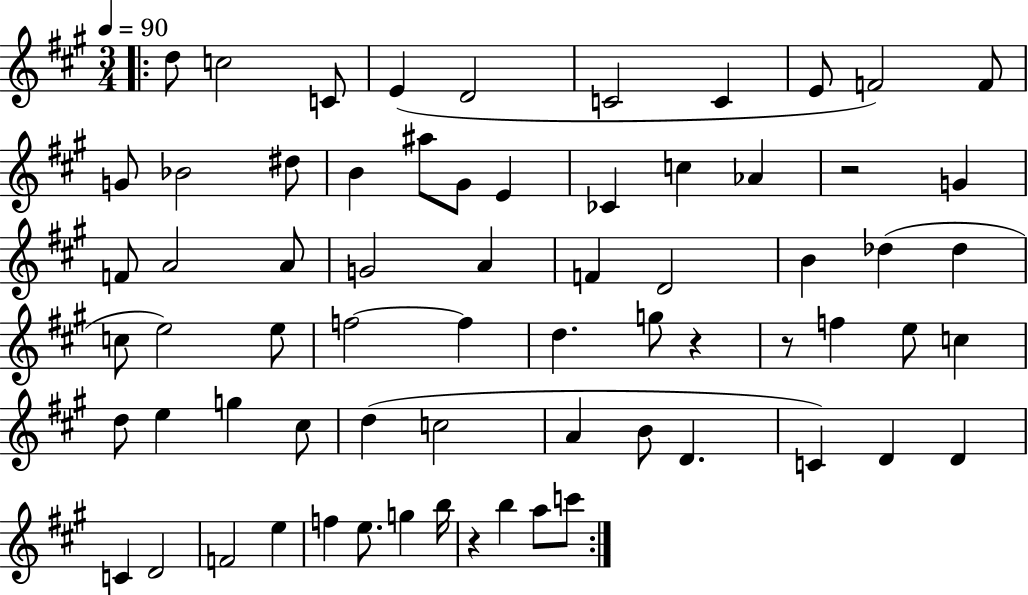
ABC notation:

X:1
T:
M:3/4
L:1/8
Q:1/4=90
K:A
|: d =c4 =C | (E2 D4 | =C4 =C2 | E =F4) =F |
=G _B4 ^d | B2 ^a G E2 | _C2 =c2 _A2 | z4 =G2 |
=F A4 A | =G4 A2 | =F2 D4 | B2 (_d2 _d2 |
=c e4) e | =f4- =f2 | d3 =g z2 | z =f2 e =c2 |
d e2 =g2 c | (d2 =c4 | A2 B D3 | =C2) D2 D2 |
=C2 D4 | =F4 e2 | =f2 e3/2 =g2 b/2 | z2 b2 a =c' :|